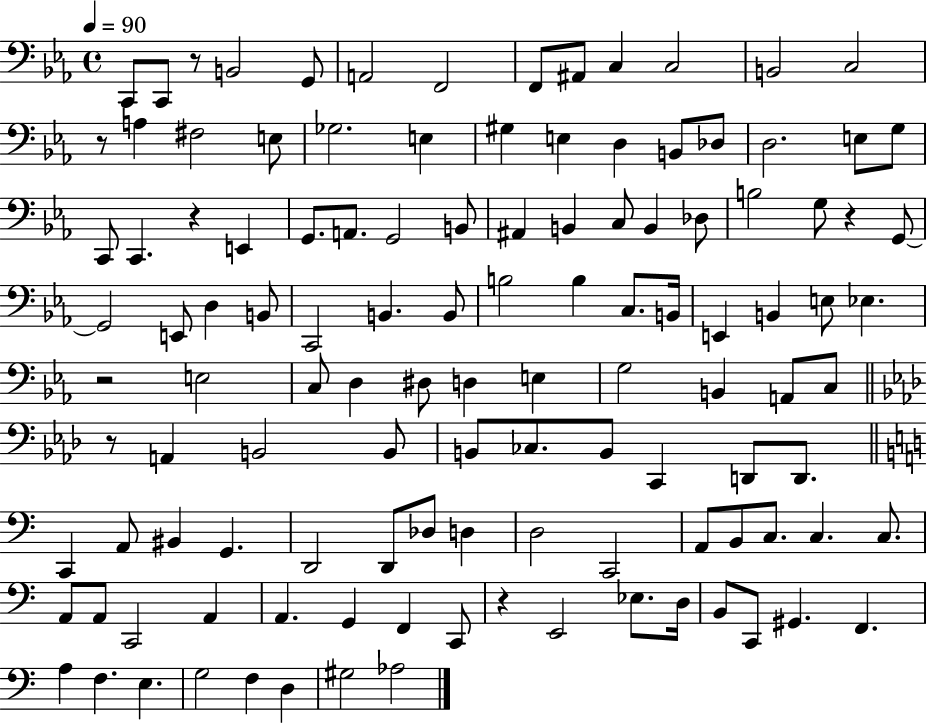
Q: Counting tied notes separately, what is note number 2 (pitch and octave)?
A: C2